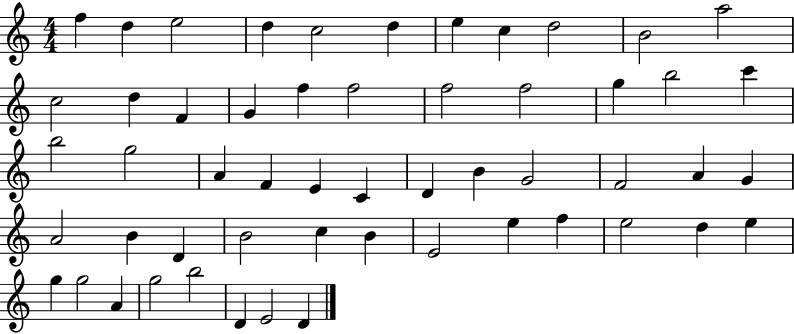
X:1
T:
M:4/4
L:1/8
K:C
f2 d2 e4 | d2 c4 d2 | e2 c2 d4 | B4 a4 |
c4 d2 F2 | G2 f2 f4 | f4 f4 | g2 b4 c'2 |
b4 g4 | A2 F2 E2 C2 | D2 B2 G4 | F4 A2 G2 |
A4 B2 D2 | B4 c2 B2 | E4 e2 f2 | e4 d2 e2 |
g2 g4 A2 | g4 b4 | D2 E4 D2 |]